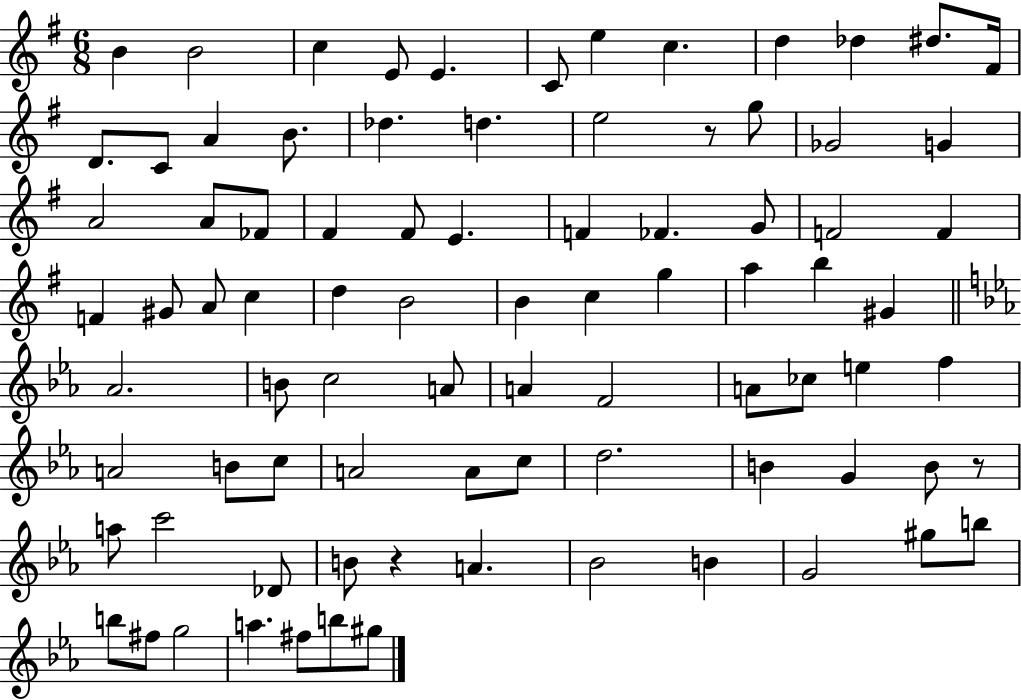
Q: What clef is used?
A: treble